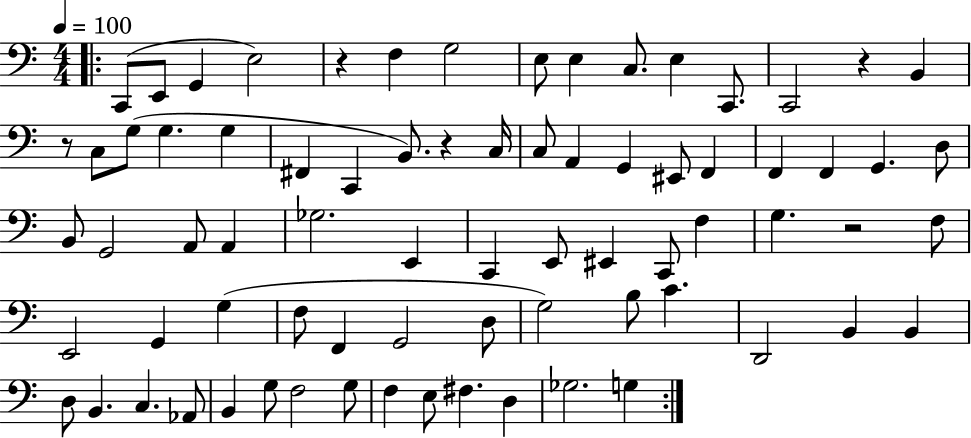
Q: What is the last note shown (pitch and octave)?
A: G3